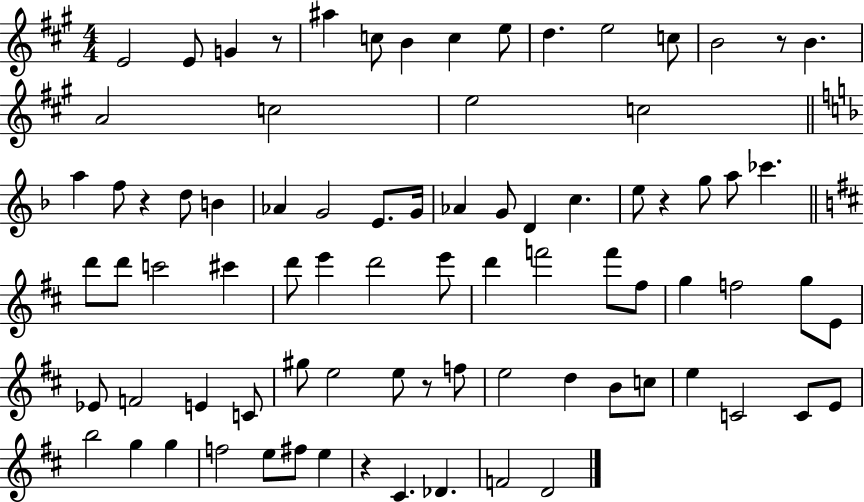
X:1
T:
M:4/4
L:1/8
K:A
E4 E =G2 z | ^a2 =c B2 =c2 e | d3 e4 =c | B4 z B3 |
A4 =c4 | e4 =c4 ||
K:F
a2 f z2 d =B2 | _A2 G4 E3/2 G/2 | _A2 G D2 c3 | e z2 g a _c'3 ||
K:D
d' d' =c'4 ^c'2 | d' e'2 d'4 e' | d'2 =f'4 =f' ^f | g2 =f4 g E |
_E =F4 =E2 =C | ^g e4 e z =f | e4 d2 B =c | e2 =C4 =C E |
b4 g2 g2 | =f4 e ^f e2 | z2 C3 _D3 | =F4 D4 |]